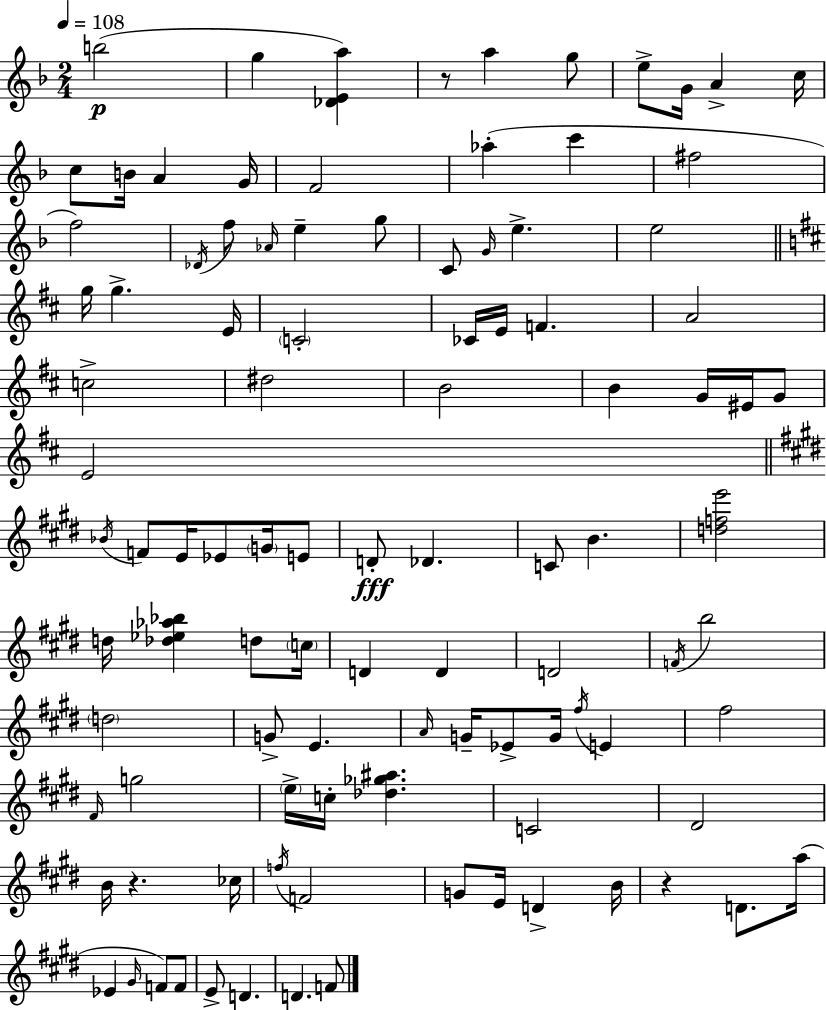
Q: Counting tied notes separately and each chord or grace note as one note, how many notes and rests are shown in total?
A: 101